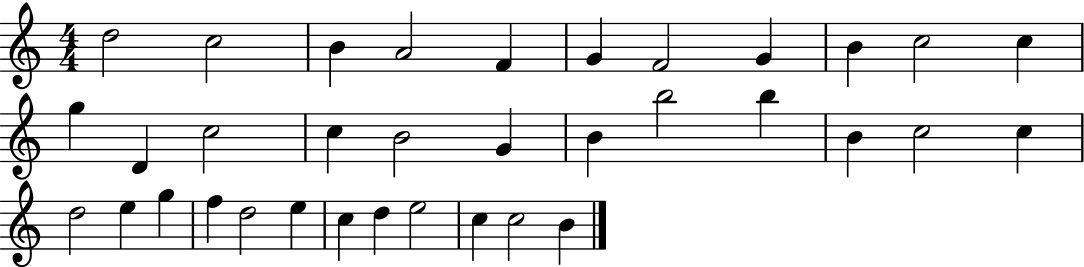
{
  \clef treble
  \numericTimeSignature
  \time 4/4
  \key c \major
  d''2 c''2 | b'4 a'2 f'4 | g'4 f'2 g'4 | b'4 c''2 c''4 | \break g''4 d'4 c''2 | c''4 b'2 g'4 | b'4 b''2 b''4 | b'4 c''2 c''4 | \break d''2 e''4 g''4 | f''4 d''2 e''4 | c''4 d''4 e''2 | c''4 c''2 b'4 | \break \bar "|."
}